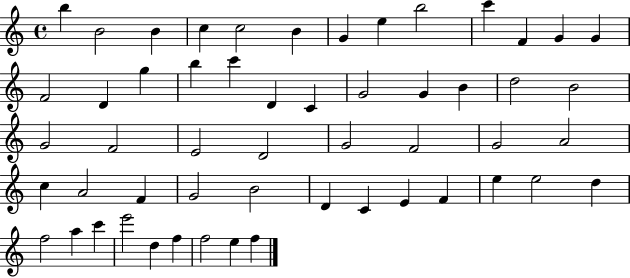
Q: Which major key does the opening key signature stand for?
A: C major